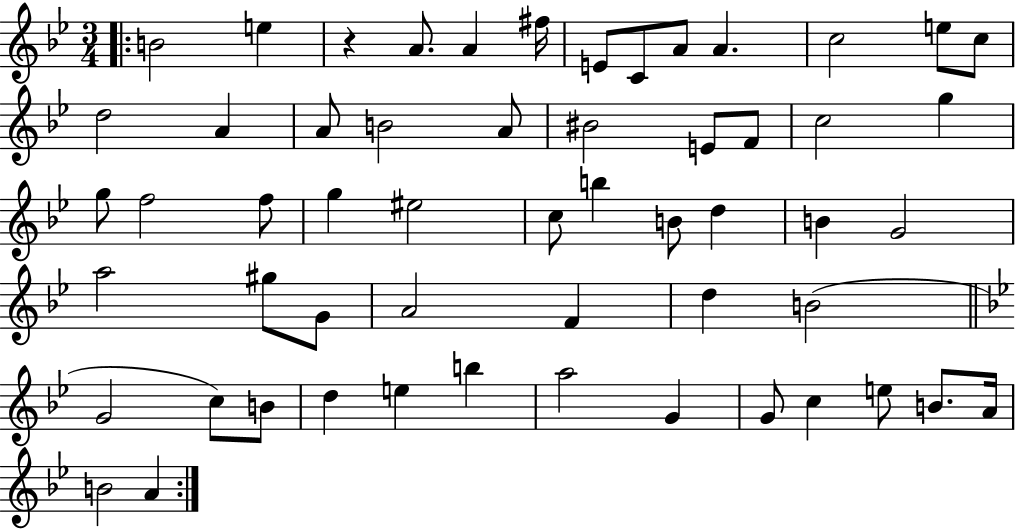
B4/h E5/q R/q A4/e. A4/q F#5/s E4/e C4/e A4/e A4/q. C5/h E5/e C5/e D5/h A4/q A4/e B4/h A4/e B#4/h E4/e F4/e C5/h G5/q G5/e F5/h F5/e G5/q E#5/h C5/e B5/q B4/e D5/q B4/q G4/h A5/h G#5/e G4/e A4/h F4/q D5/q B4/h G4/h C5/e B4/e D5/q E5/q B5/q A5/h G4/q G4/e C5/q E5/e B4/e. A4/s B4/h A4/q